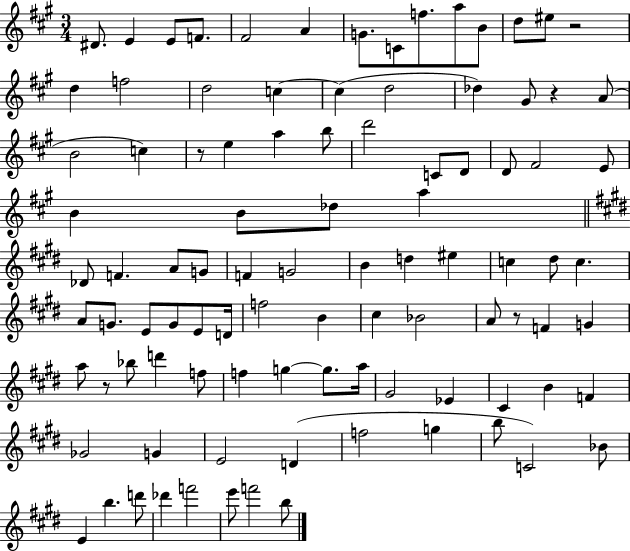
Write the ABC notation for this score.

X:1
T:
M:3/4
L:1/8
K:A
^D3/2 E2 E =F3/2 | F4 A2 | =G3/2 =C =f3/2 a B | d ^e z4 |
d2 =f4 | d4 =c2- | (=c2 d4 | _d2) G z2 (A |
B4 =c2) | z e2 a2 b | d'4 =C D | D F4 E |
B2 B _d a2 ||
K:E
_D =F3 A =G | =F2 =G4 | B2 =d2 ^e2 | =c2 d =c3 |
A =G3/2 E =G E =D/2 | =f4 B2 | c2 _B4 | A z =F2 =G2 |
a z _b =d'2 =f | =f2 =g2- =g3/2 a/2 | G4 _E2 | C2 B2 =F2 |
_G4 =G2 | E4 (=D2 | =f4 =g2 | b =C4) _B |
E2 b3 =d' | _d'2 =f'4 | e' =f'4 b |]